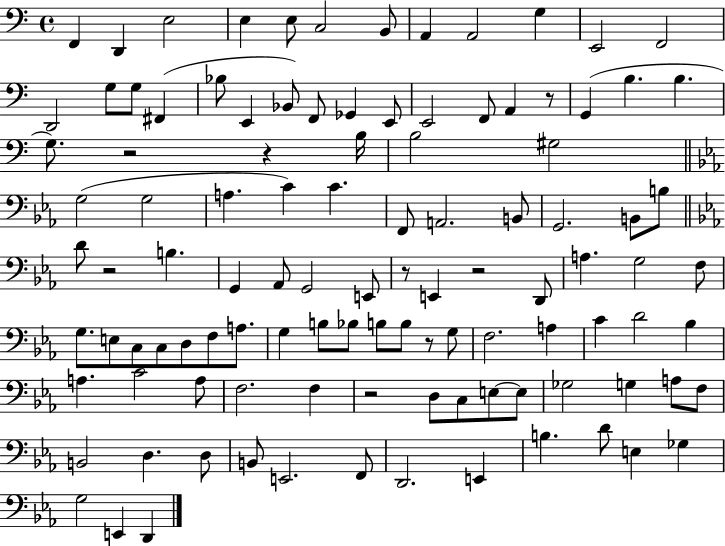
{
  \clef bass
  \time 4/4
  \defaultTimeSignature
  \key c \major
  f,4 d,4 e2 | e4 e8 c2 b,8 | a,4 a,2 g4 | e,2 f,2 | \break d,2 g8 g8 fis,4( | bes8 e,4 bes,8) f,8 ges,4 e,8 | e,2 f,8 a,4 r8 | g,4( b4. b4. | \break g8.) r2 r4 b16 | b2 gis2 | \bar "||" \break \key ees \major g2( g2 | a4. c'4) c'4. | f,8 a,2. b,8 | g,2. b,8 b8 | \break \bar "||" \break \key ees \major d'8 r2 b4. | g,4 aes,8 g,2 e,8 | r8 e,4 r2 d,8 | a4. g2 f8 | \break g8. e8 c8 c8 d8 f8 a8. | g4 b8 bes8 b8 b8 r8 g8 | f2. a4 | c'4 d'2 bes4 | \break a4. c'2 a8 | f2. f4 | r2 d8 c8 e8~ e8 | ges2 g4 a8 f8 | \break b,2 d4. d8 | b,8 e,2. f,8 | d,2. e,4 | b4. d'8 e4 ges4 | \break g2 e,4 d,4 | \bar "|."
}